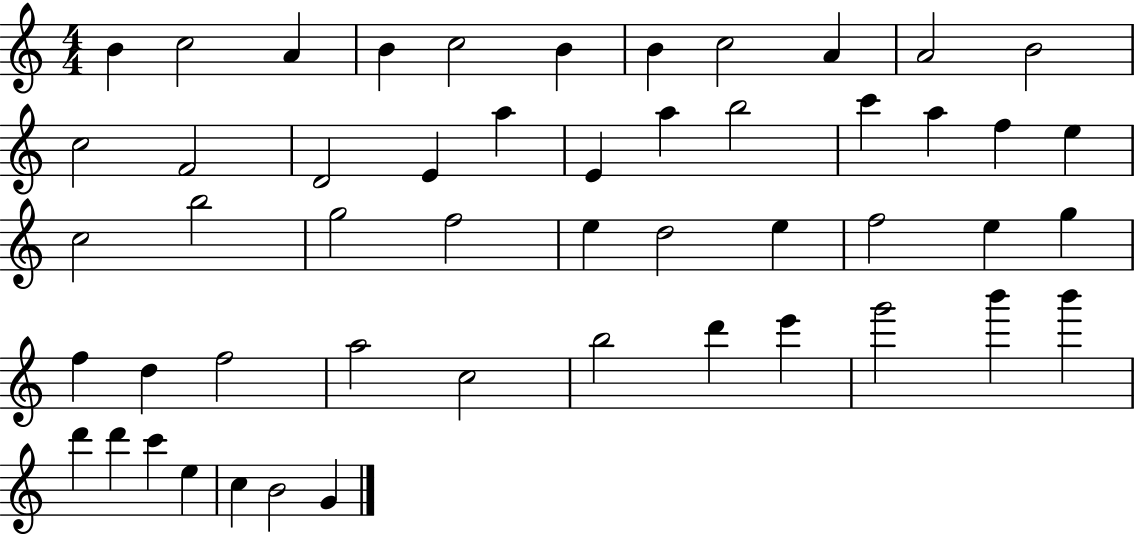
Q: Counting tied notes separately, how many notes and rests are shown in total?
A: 51